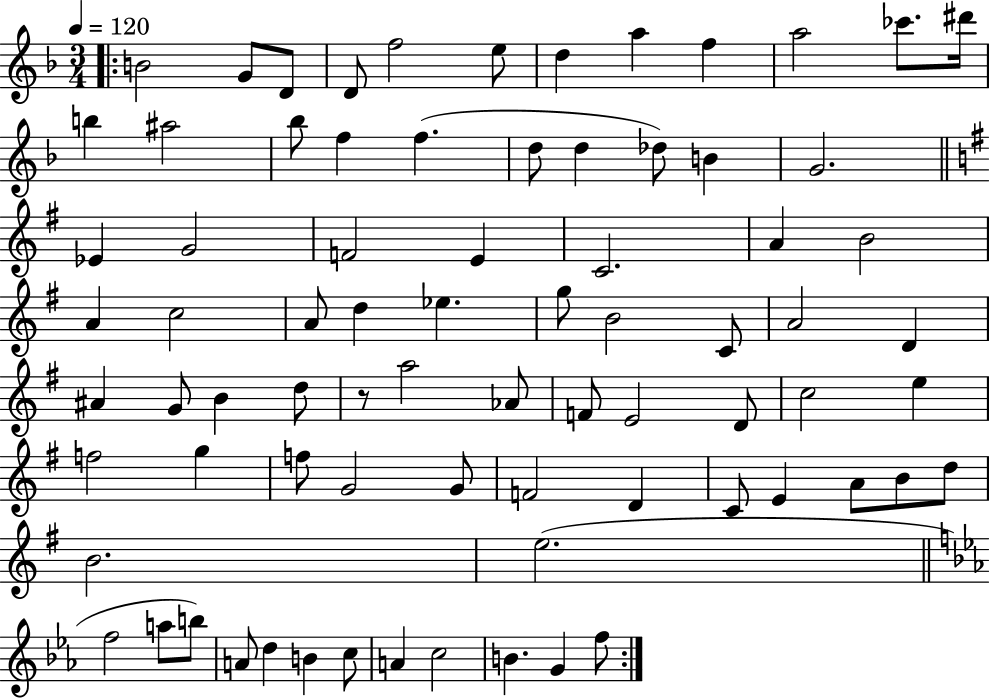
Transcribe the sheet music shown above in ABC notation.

X:1
T:
M:3/4
L:1/8
Q:1/4=120
K:F
|: =B4 G D | D f4 e | d2 a2 f2 | a4 _c'3/2 ^d'/2 |
=b2 ^a4 | b f2 (f3 | d d2 _d) =B2 | G6 ||
K:G
_E2 G4 | =F4 E2 | C6 | A2 B4 |
A2 c4 | A d2 _e3 | g B4 C | A4 D2 |
^A2 G B2 d | z a4 _A | =F E4 D | c4 e2 |
=f4 g2 | =f G4 G | =F4 D2 | C E2 A B d |
B6 | (e6 ||
K:Eb
f4 =a =b) | =A d2 =B2 c | =A2 c4 | =B3 G2 f :|